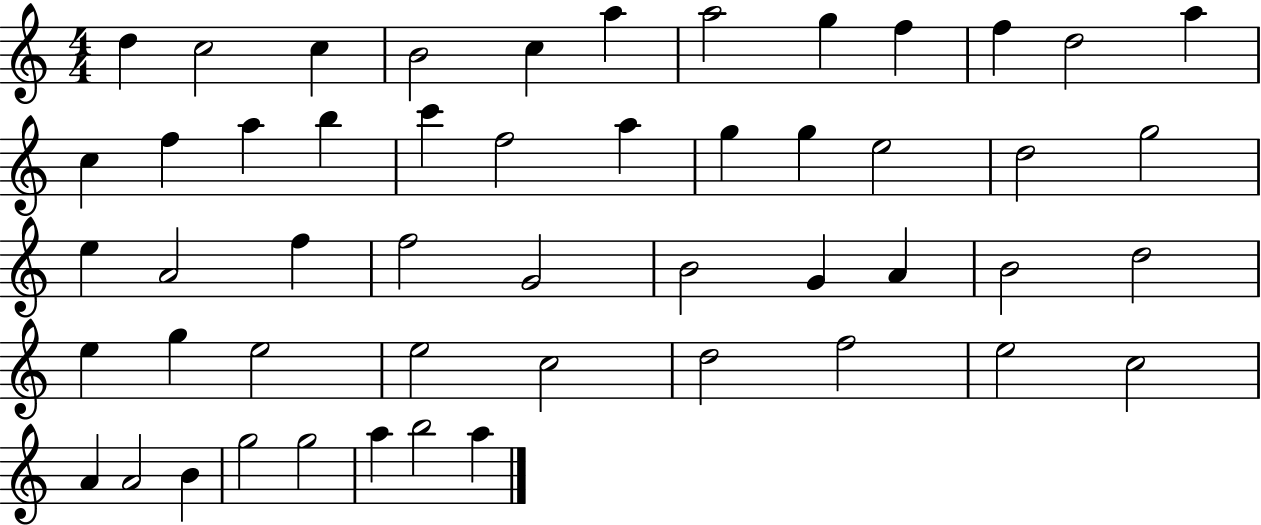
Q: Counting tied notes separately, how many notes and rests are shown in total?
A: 51